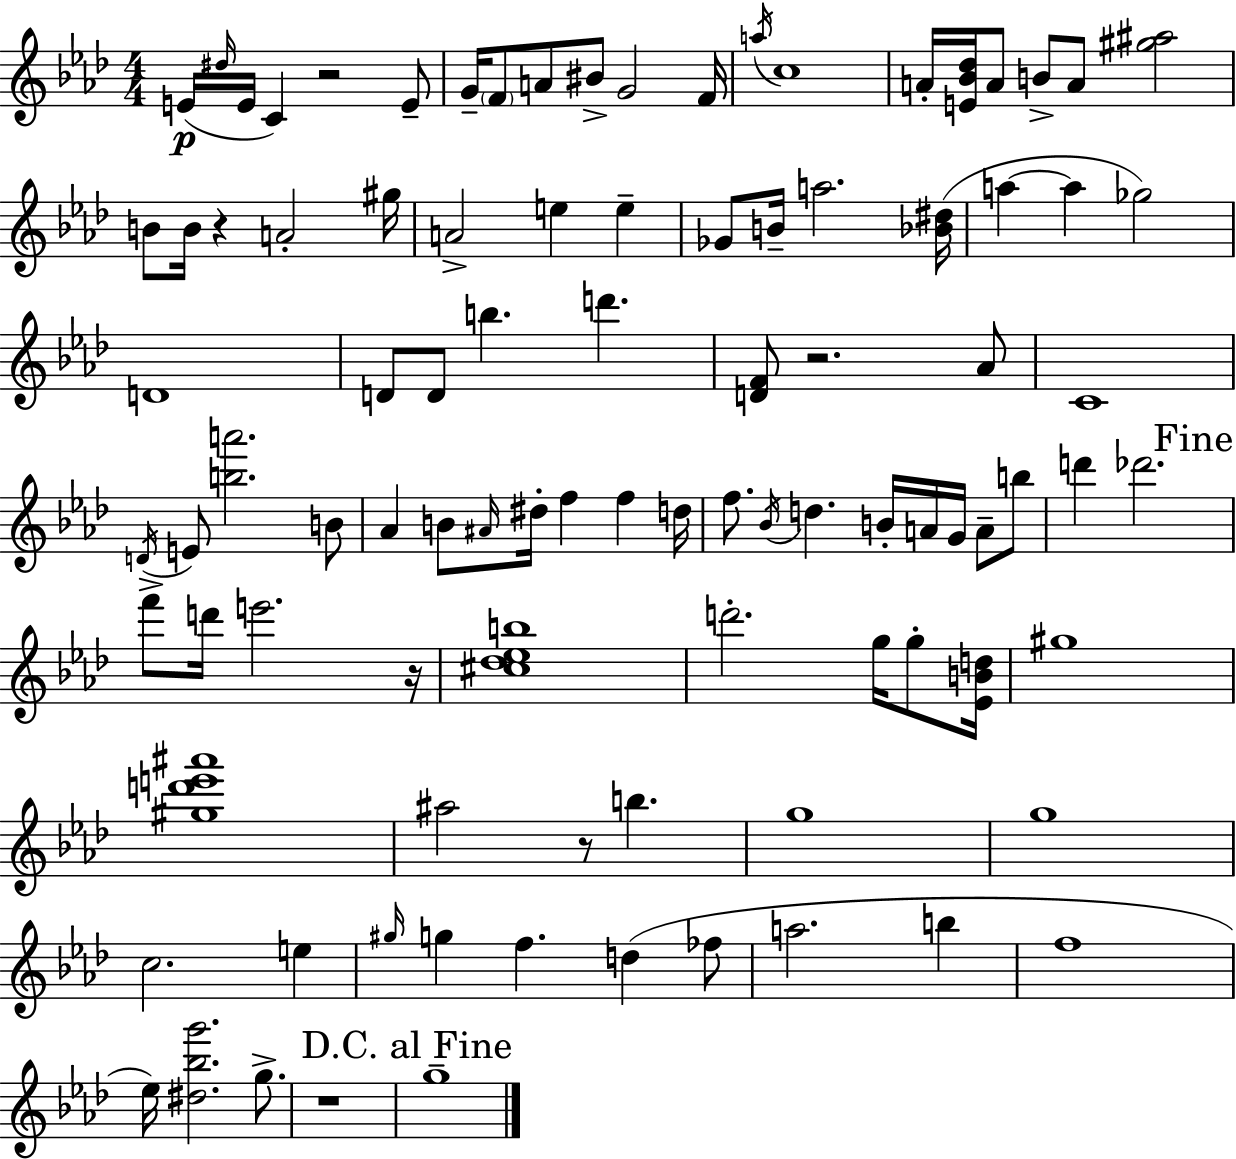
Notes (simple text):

E4/s {D#5/s} E4/s C4/q R/h E4/e G4/s F4/e A4/e B#4/e G4/h F4/s {A5/s} C5/w A4/s [E4,Bb4,Db5]/s A4/e B4/e A4/e [G#5,A#5]/h B4/e B4/s R/q A4/h G#5/s A4/h E5/q E5/q Gb4/e B4/s A5/h. [Bb4,D#5]/s A5/q A5/q Gb5/h D4/w D4/e D4/e B5/q. D6/q. [D4,F4]/e R/h. Ab4/e C4/w {D4/s} E4/e [B5,A6]/h. B4/e Ab4/q B4/e {A#4/s} D#5/s F5/q F5/q D5/s F5/e. {Bb4/s} D5/q. B4/s A4/s G4/s A4/e B5/e D6/q Db6/h. F6/e D6/s E6/h. R/s [C#5,Db5,Eb5,B5]/w D6/h. G5/s G5/e [Eb4,B4,D5]/s G#5/w [G#5,D6,E6,A#6]/w A#5/h R/e B5/q. G5/w G5/w C5/h. E5/q {G#5/s} G5/q F5/q. D5/q Fb5/e A5/h. B5/q F5/w Eb5/s [D#5,Bb5,G6]/h. G5/e. R/w G5/w